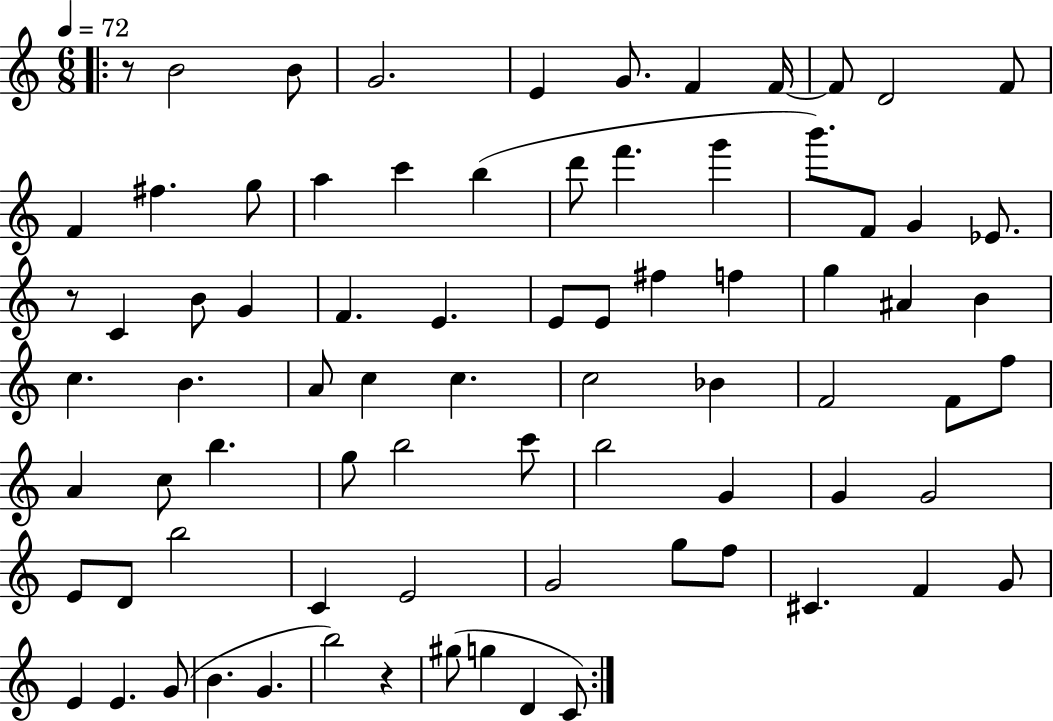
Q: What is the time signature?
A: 6/8